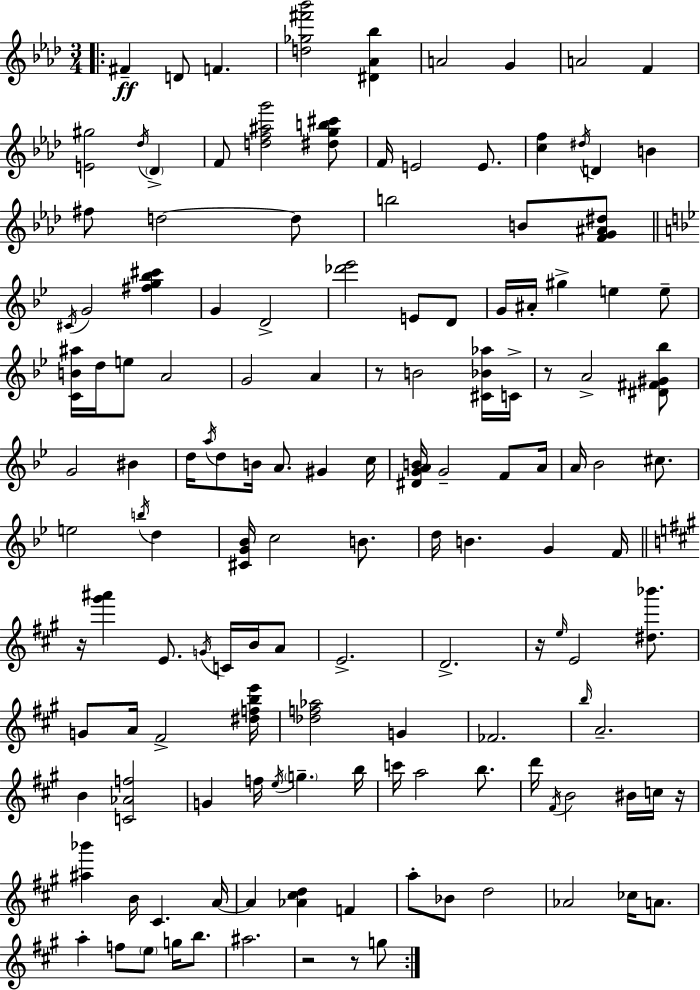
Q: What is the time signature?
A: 3/4